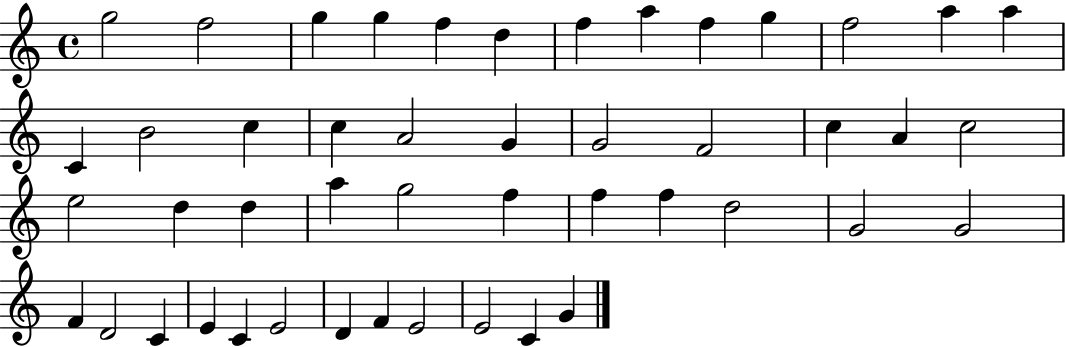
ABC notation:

X:1
T:
M:C
L:1/8
K:C
g4 f4 | g2 g2 f2 d2 | f2 a2 f2 g2 | f4 a2 a2 |
C2 B4 c2 | c2 A4 G2 | G4 F4 | c2 A2 c4 |
e4 d2 d2 | a2 g4 f2 | f2 f2 d4 | G4 G4 |
F2 D4 C2 | E2 C2 E4 | D2 F2 E4 | E4 C2 G2 |]